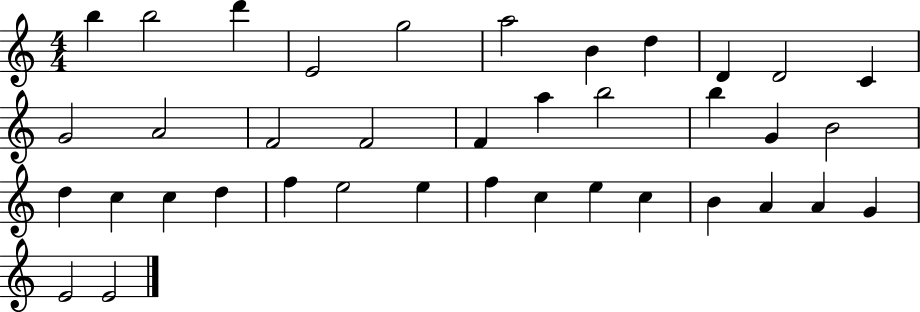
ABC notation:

X:1
T:
M:4/4
L:1/8
K:C
b2 b4 d'2 | E4 g4 | a4 B2 d2 | D2 D4 C2 |
G4 A4 | F4 F4 | F2 a2 b4 | b2 G2 B4 |
d2 c2 c2 d2 | f2 e4 e2 | f2 c2 e2 c2 | B2 A2 A2 G2 |
E4 E4 |]